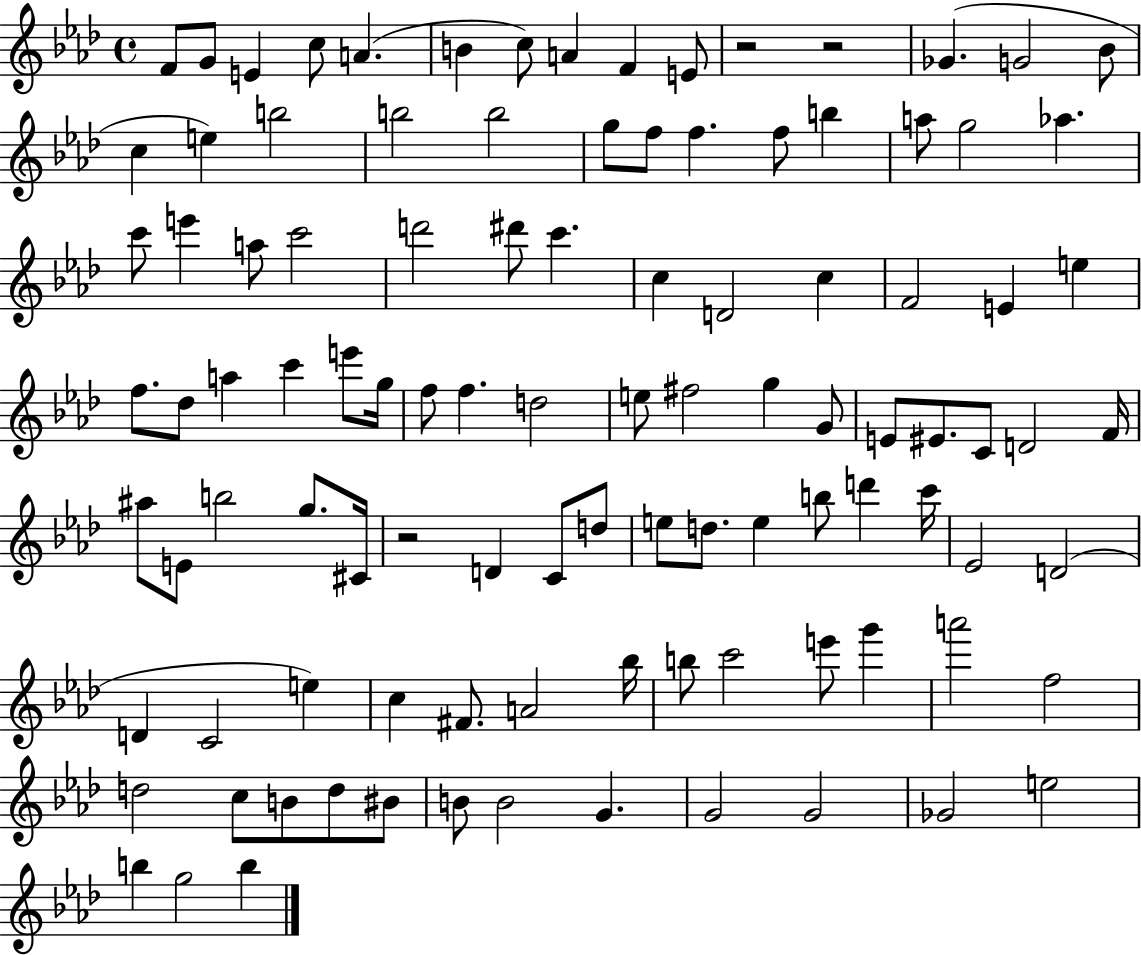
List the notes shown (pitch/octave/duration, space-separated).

F4/e G4/e E4/q C5/e A4/q. B4/q C5/e A4/q F4/q E4/e R/h R/h Gb4/q. G4/h Bb4/e C5/q E5/q B5/h B5/h B5/h G5/e F5/e F5/q. F5/e B5/q A5/e G5/h Ab5/q. C6/e E6/q A5/e C6/h D6/h D#6/e C6/q. C5/q D4/h C5/q F4/h E4/q E5/q F5/e. Db5/e A5/q C6/q E6/e G5/s F5/e F5/q. D5/h E5/e F#5/h G5/q G4/e E4/e E#4/e. C4/e D4/h F4/s A#5/e E4/e B5/h G5/e. C#4/s R/h D4/q C4/e D5/e E5/e D5/e. E5/q B5/e D6/q C6/s Eb4/h D4/h D4/q C4/h E5/q C5/q F#4/e. A4/h Bb5/s B5/e C6/h E6/e G6/q A6/h F5/h D5/h C5/e B4/e D5/e B#4/e B4/e B4/h G4/q. G4/h G4/h Gb4/h E5/h B5/q G5/h B5/q